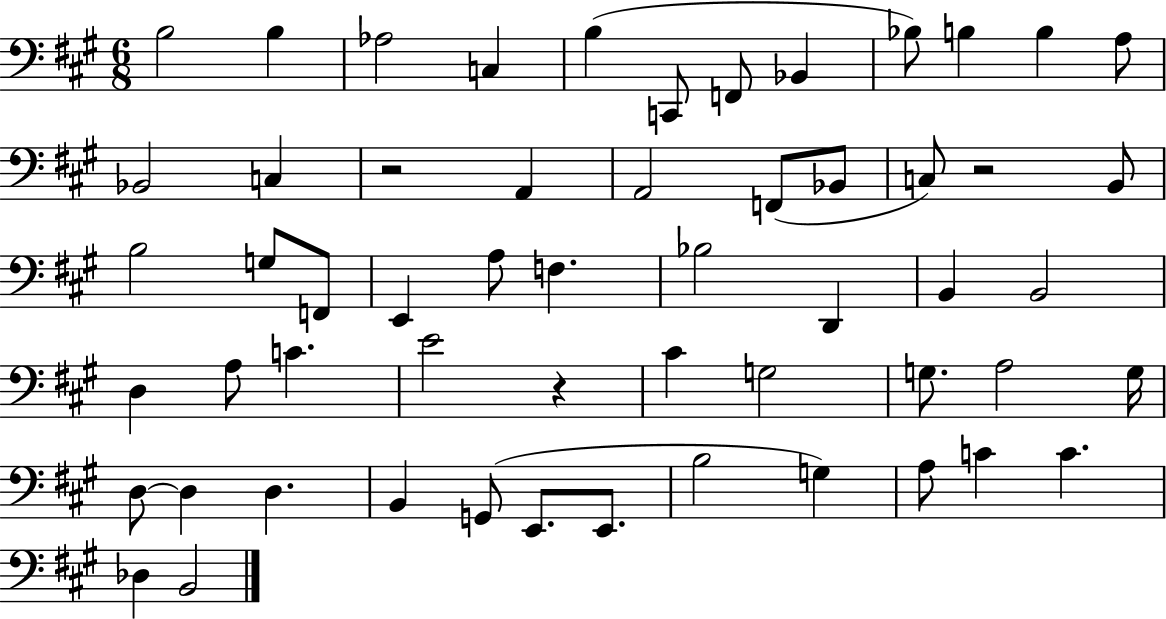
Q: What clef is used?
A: bass